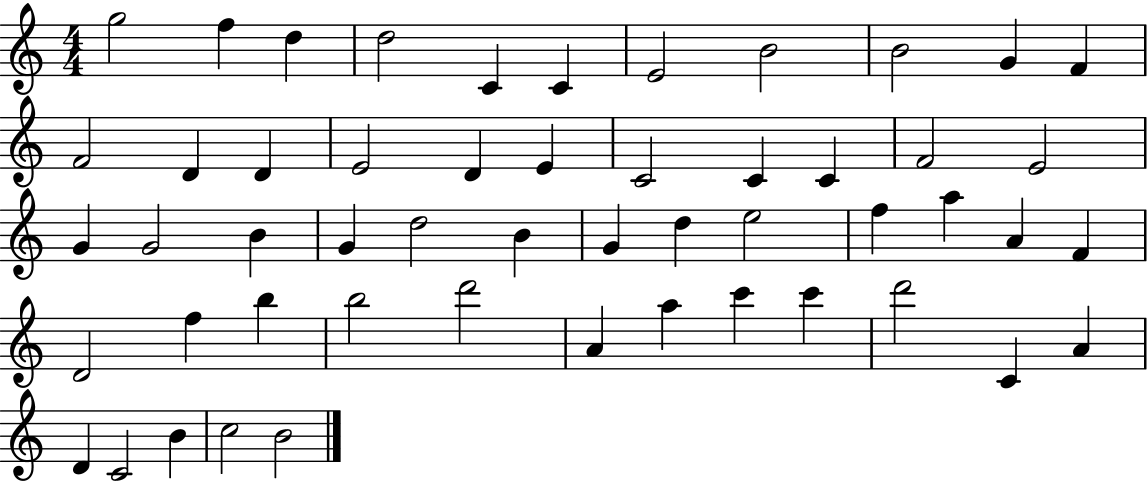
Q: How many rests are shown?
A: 0